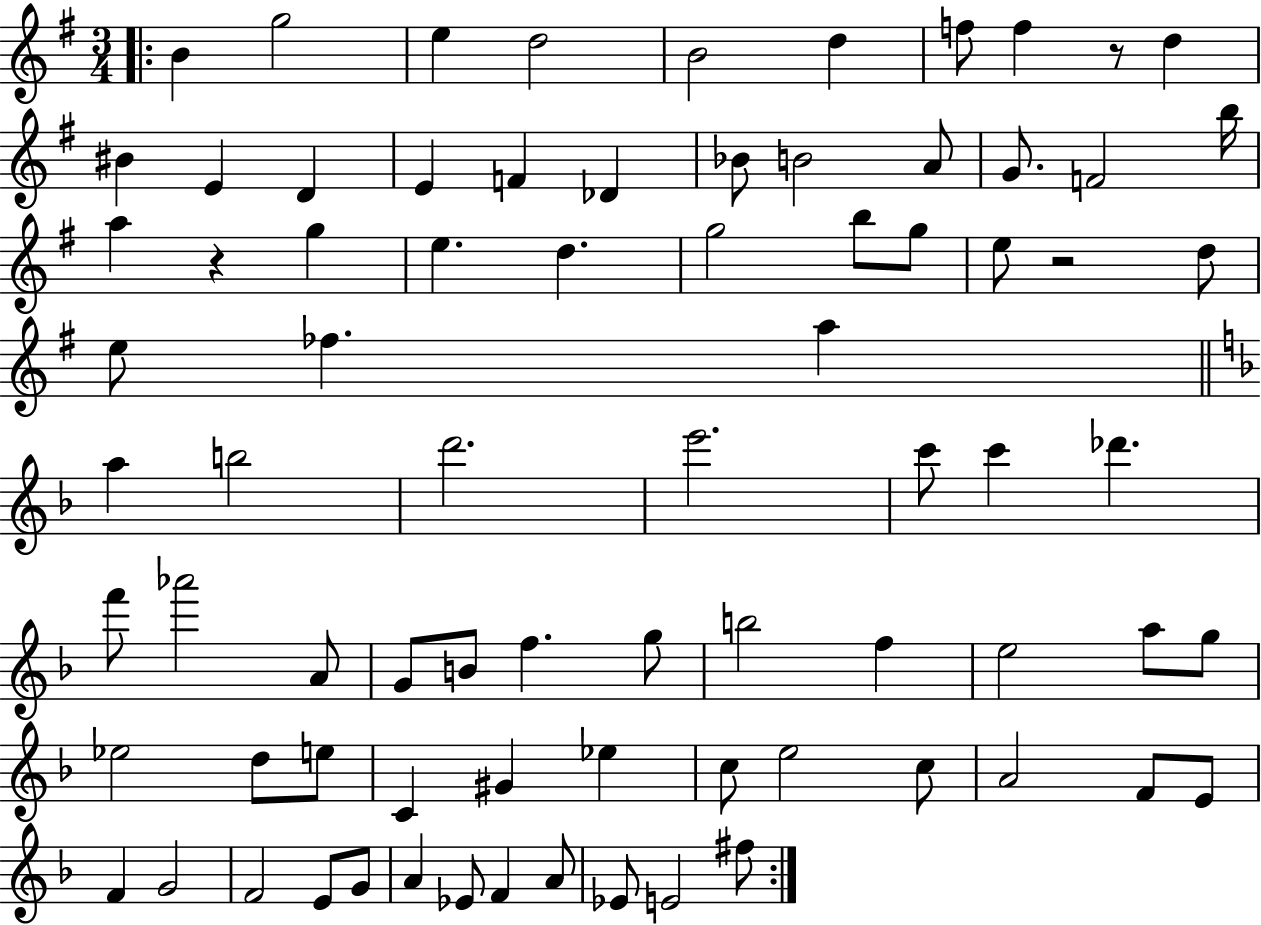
X:1
T:
M:3/4
L:1/8
K:G
|: B2 g4 | e2 d4 | B4 d2 | =f =f2 z d2 |
^B2 E2 D2 | E2 =F2 _D2 | _B =B4 A | G3/2 =F4 b/2 |
a2 z2 g2 | e3 d3 | g4 b g | e z4 d |
e _f3 a2 ||
K:F
a2 =b4 | d'6 | e'6 | c' c'2 _d'3 |
f' _a'4 =A | G =B f3 g | =b4 f2 | e4 a g |
_e4 d =e | C2 ^G2 _e2 | c e4 c | A4 F E |
F2 G4 | F4 E G | A2 _E F2 A | _E =E4 ^f :|